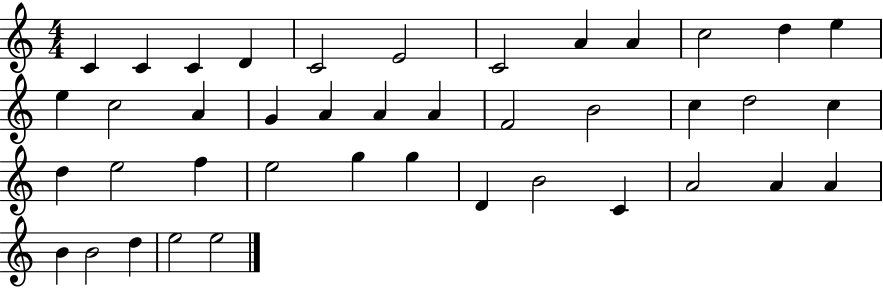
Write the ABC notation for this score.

X:1
T:
M:4/4
L:1/8
K:C
C2 C2 C2 D2 | C4 E4 | C4 A2 A2 | c4 d2 e2 |
e2 c4 A2 | G2 A2 A2 A2 | F4 B4 | c2 d4 c2 |
d2 e4 f2 | e4 g2 g2 | D2 B4 C2 | A4 A2 A2 |
B2 B4 d2 | e4 e4 |]